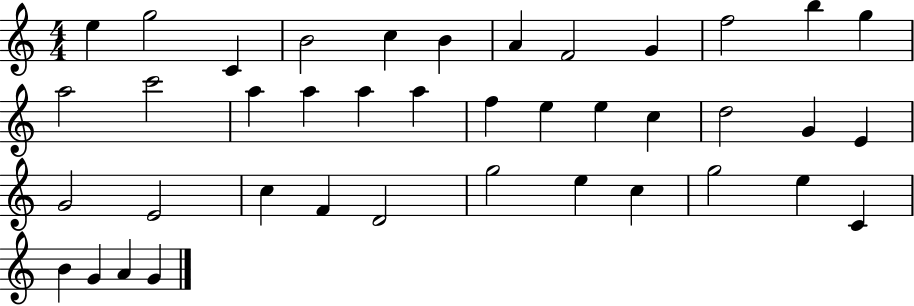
{
  \clef treble
  \numericTimeSignature
  \time 4/4
  \key c \major
  e''4 g''2 c'4 | b'2 c''4 b'4 | a'4 f'2 g'4 | f''2 b''4 g''4 | \break a''2 c'''2 | a''4 a''4 a''4 a''4 | f''4 e''4 e''4 c''4 | d''2 g'4 e'4 | \break g'2 e'2 | c''4 f'4 d'2 | g''2 e''4 c''4 | g''2 e''4 c'4 | \break b'4 g'4 a'4 g'4 | \bar "|."
}